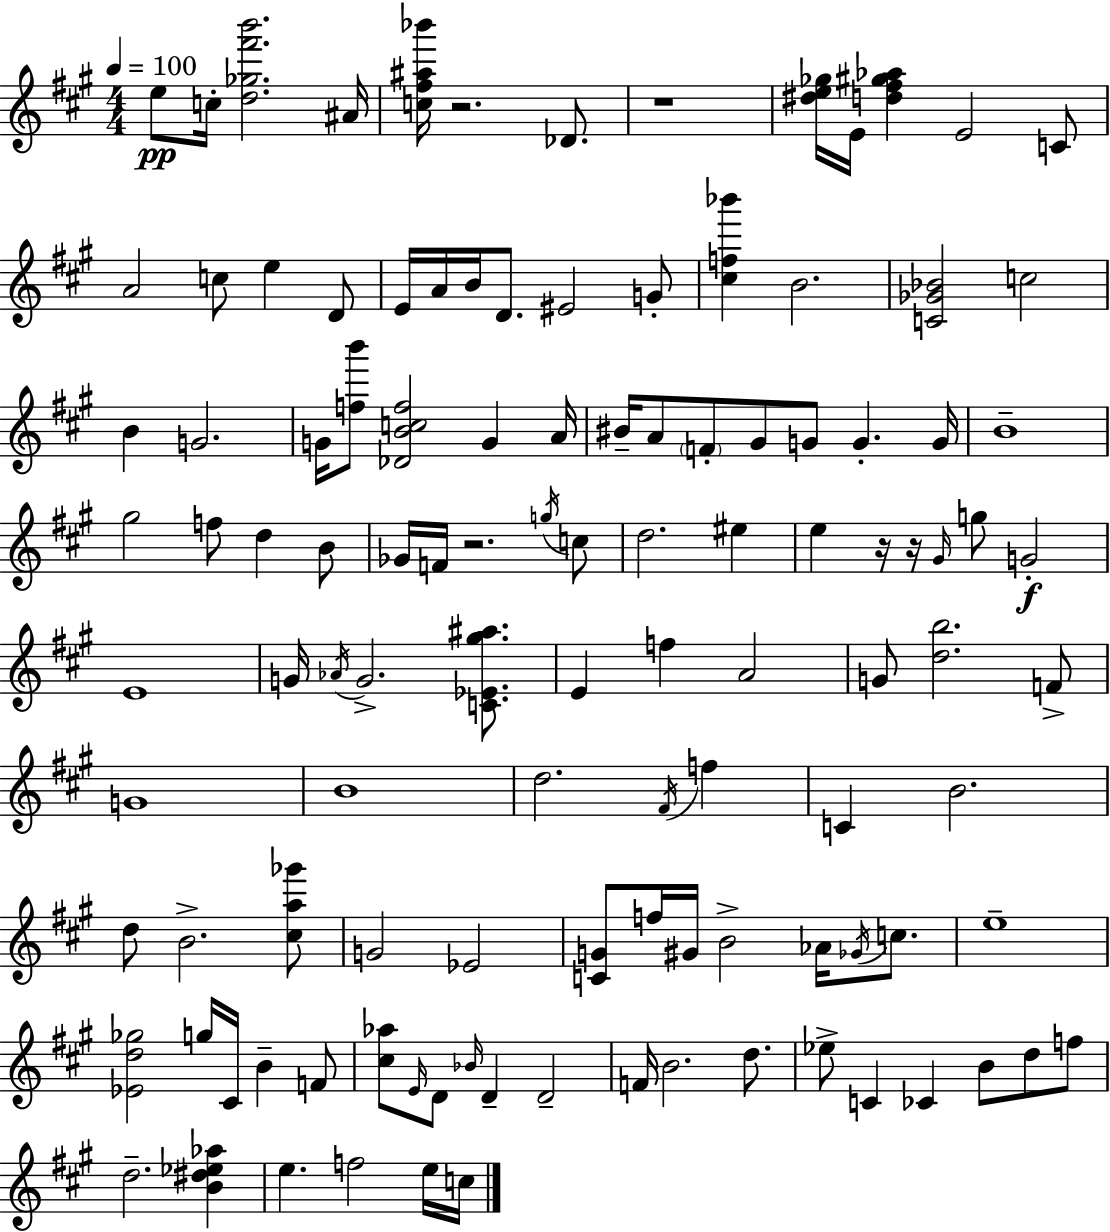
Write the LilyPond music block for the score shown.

{
  \clef treble
  \numericTimeSignature
  \time 4/4
  \key a \major
  \tempo 4 = 100
  e''8\pp c''16-. <d'' ges'' fis''' b'''>2. ais'16 | <c'' fis'' ais'' bes'''>16 r2. des'8. | r1 | <dis'' e'' ges''>16 e'16 <d'' fis'' gis'' aes''>4 e'2 c'8 | \break a'2 c''8 e''4 d'8 | e'16 a'16 b'16 d'8. eis'2 g'8-. | <cis'' f'' bes'''>4 b'2. | <c' ges' bes'>2 c''2 | \break b'4 g'2. | g'16 <f'' b'''>8 <des' b' c'' f''>2 g'4 a'16 | bis'16-- a'8 \parenthesize f'8-. gis'8 g'8 g'4.-. g'16 | b'1-- | \break gis''2 f''8 d''4 b'8 | ges'16 f'16 r2. \acciaccatura { g''16 } c''8 | d''2. eis''4 | e''4 r16 r16 \grace { gis'16 } g''8 g'2-.\f | \break e'1 | g'16 \acciaccatura { aes'16 } g'2.-> <c' ees' gis'' ais''>8. | e'4 f''4 a'2 | g'8 <d'' b''>2. f'8-> | \break g'1 | b'1 | d''2. \acciaccatura { fis'16 } f''4 | c'4 b'2. | \break d''8 b'2.-> <cis'' a'' ges'''>8 | g'2 ees'2 | <c' g'>8 f''16 gis'16 b'2-> aes'16 \acciaccatura { ges'16 } c''8. | e''1-- | \break <ees' d'' ges''>2 g''16 cis'16 b'4-- f'8 | <cis'' aes''>8 \grace { e'16 } d'8 \grace { bes'16 } d'4-- d'2-- | f'16 b'2. d''8. | ees''8-> c'4 ces'4 b'8 d''8 f''8 | \break d''2.-- <b' dis'' ees'' aes''>4 | e''4. f''2 e''16 c''16 | \bar "|."
}